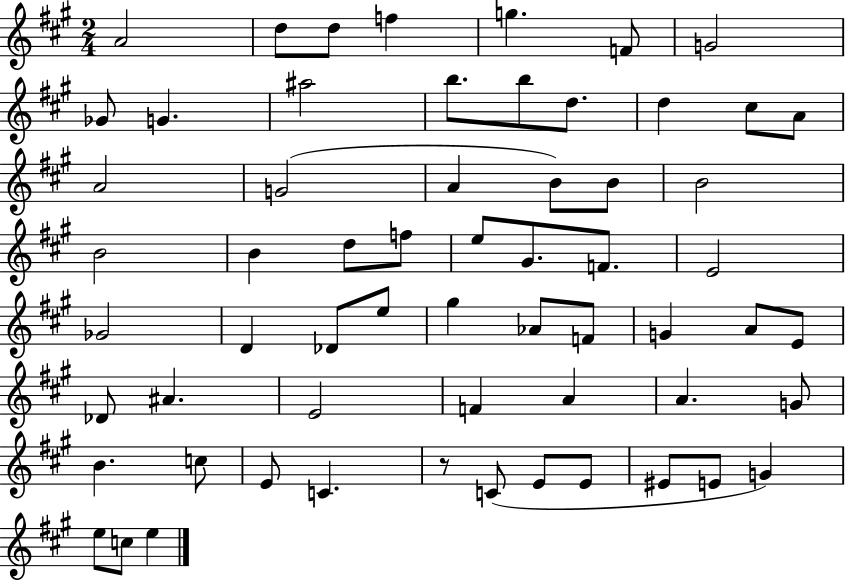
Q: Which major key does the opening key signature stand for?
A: A major